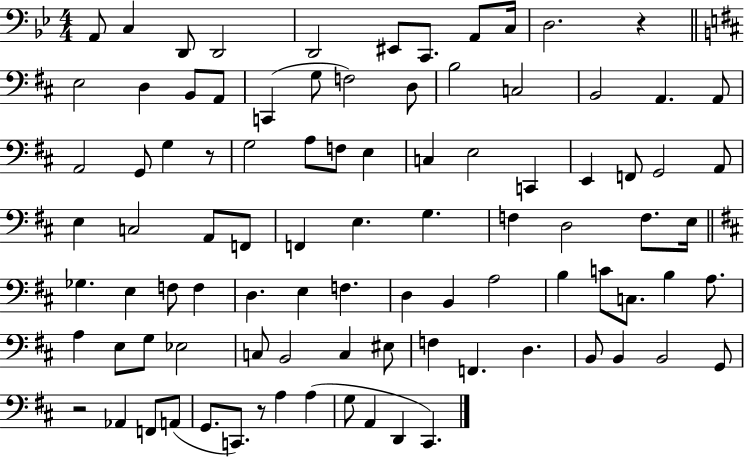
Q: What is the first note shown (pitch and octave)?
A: A2